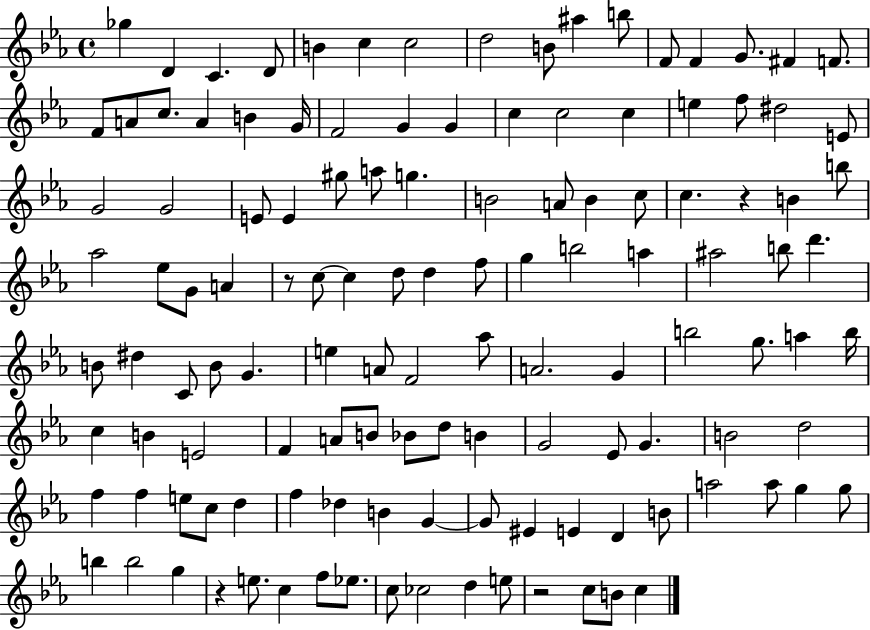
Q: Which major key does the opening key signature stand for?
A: Eb major